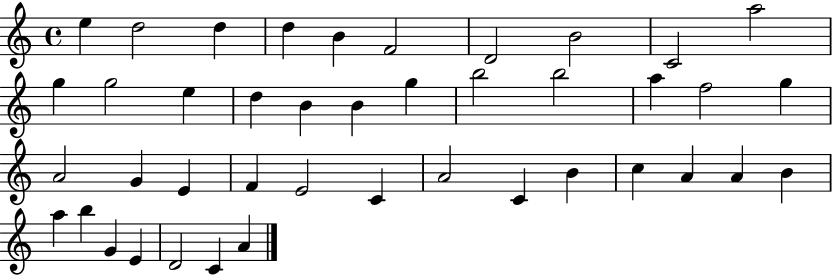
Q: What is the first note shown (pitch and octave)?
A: E5